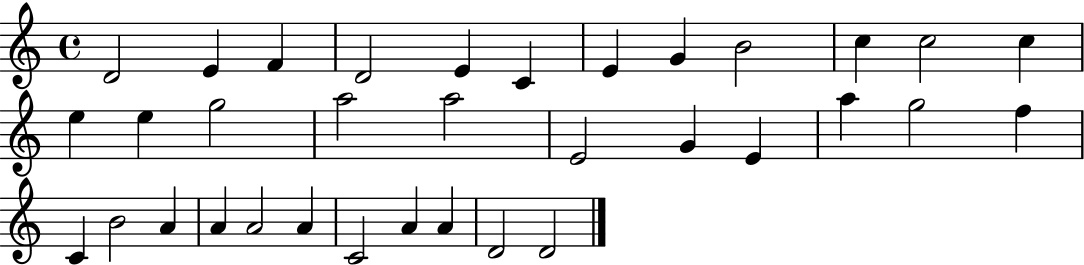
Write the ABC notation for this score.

X:1
T:
M:C
L:1/8
K:C
D4 E2 F2 | D4 E2 C2 | E2 G2 B4 | c2 c4 c2 |
e2 e2 g4 | a4 a4 | E4 G2 E2 | a2 g4 f2 |
C2 B4 A2 | A2 A4 A2 | C4 A2 A2 | D4 D4 |]